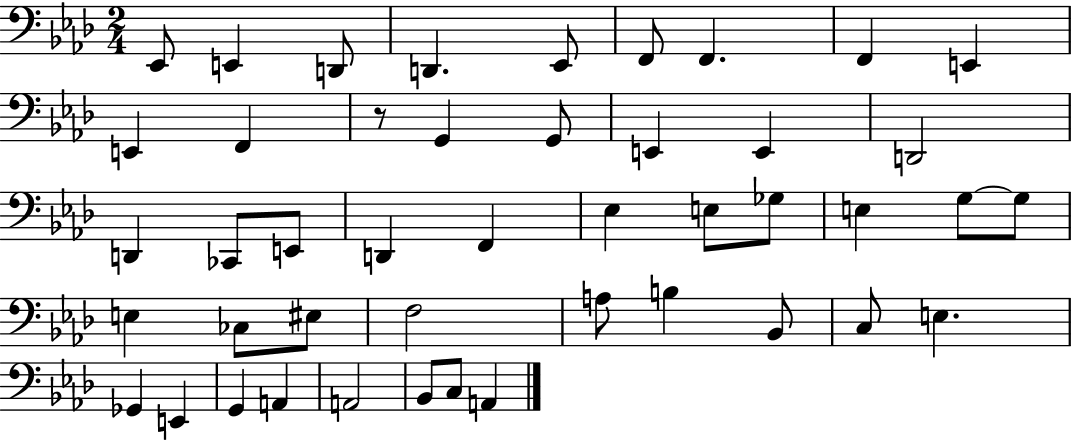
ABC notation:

X:1
T:
M:2/4
L:1/8
K:Ab clef=bass
E,, =E,,2 =D,, | =D,,3 E,, | F,, F,,3 | F,,2 =E,,2 |
=E,,2 F,,2 | z G,,2 G,, | =E,,2 =E,,2 | =D,,4 |
=D,,2 _C,, =E,, | =D,,2 F,,2 | E,2 =E, _G, | =E,2 G,- G, |
=E,2 _C, ^E, | F,4 | =A, =B,2 _B,, | C, =E,3 |
_G,,2 =E,,2 | G,,2 =A,,2 | =A,,4 | B,, C, =A,,2 |]